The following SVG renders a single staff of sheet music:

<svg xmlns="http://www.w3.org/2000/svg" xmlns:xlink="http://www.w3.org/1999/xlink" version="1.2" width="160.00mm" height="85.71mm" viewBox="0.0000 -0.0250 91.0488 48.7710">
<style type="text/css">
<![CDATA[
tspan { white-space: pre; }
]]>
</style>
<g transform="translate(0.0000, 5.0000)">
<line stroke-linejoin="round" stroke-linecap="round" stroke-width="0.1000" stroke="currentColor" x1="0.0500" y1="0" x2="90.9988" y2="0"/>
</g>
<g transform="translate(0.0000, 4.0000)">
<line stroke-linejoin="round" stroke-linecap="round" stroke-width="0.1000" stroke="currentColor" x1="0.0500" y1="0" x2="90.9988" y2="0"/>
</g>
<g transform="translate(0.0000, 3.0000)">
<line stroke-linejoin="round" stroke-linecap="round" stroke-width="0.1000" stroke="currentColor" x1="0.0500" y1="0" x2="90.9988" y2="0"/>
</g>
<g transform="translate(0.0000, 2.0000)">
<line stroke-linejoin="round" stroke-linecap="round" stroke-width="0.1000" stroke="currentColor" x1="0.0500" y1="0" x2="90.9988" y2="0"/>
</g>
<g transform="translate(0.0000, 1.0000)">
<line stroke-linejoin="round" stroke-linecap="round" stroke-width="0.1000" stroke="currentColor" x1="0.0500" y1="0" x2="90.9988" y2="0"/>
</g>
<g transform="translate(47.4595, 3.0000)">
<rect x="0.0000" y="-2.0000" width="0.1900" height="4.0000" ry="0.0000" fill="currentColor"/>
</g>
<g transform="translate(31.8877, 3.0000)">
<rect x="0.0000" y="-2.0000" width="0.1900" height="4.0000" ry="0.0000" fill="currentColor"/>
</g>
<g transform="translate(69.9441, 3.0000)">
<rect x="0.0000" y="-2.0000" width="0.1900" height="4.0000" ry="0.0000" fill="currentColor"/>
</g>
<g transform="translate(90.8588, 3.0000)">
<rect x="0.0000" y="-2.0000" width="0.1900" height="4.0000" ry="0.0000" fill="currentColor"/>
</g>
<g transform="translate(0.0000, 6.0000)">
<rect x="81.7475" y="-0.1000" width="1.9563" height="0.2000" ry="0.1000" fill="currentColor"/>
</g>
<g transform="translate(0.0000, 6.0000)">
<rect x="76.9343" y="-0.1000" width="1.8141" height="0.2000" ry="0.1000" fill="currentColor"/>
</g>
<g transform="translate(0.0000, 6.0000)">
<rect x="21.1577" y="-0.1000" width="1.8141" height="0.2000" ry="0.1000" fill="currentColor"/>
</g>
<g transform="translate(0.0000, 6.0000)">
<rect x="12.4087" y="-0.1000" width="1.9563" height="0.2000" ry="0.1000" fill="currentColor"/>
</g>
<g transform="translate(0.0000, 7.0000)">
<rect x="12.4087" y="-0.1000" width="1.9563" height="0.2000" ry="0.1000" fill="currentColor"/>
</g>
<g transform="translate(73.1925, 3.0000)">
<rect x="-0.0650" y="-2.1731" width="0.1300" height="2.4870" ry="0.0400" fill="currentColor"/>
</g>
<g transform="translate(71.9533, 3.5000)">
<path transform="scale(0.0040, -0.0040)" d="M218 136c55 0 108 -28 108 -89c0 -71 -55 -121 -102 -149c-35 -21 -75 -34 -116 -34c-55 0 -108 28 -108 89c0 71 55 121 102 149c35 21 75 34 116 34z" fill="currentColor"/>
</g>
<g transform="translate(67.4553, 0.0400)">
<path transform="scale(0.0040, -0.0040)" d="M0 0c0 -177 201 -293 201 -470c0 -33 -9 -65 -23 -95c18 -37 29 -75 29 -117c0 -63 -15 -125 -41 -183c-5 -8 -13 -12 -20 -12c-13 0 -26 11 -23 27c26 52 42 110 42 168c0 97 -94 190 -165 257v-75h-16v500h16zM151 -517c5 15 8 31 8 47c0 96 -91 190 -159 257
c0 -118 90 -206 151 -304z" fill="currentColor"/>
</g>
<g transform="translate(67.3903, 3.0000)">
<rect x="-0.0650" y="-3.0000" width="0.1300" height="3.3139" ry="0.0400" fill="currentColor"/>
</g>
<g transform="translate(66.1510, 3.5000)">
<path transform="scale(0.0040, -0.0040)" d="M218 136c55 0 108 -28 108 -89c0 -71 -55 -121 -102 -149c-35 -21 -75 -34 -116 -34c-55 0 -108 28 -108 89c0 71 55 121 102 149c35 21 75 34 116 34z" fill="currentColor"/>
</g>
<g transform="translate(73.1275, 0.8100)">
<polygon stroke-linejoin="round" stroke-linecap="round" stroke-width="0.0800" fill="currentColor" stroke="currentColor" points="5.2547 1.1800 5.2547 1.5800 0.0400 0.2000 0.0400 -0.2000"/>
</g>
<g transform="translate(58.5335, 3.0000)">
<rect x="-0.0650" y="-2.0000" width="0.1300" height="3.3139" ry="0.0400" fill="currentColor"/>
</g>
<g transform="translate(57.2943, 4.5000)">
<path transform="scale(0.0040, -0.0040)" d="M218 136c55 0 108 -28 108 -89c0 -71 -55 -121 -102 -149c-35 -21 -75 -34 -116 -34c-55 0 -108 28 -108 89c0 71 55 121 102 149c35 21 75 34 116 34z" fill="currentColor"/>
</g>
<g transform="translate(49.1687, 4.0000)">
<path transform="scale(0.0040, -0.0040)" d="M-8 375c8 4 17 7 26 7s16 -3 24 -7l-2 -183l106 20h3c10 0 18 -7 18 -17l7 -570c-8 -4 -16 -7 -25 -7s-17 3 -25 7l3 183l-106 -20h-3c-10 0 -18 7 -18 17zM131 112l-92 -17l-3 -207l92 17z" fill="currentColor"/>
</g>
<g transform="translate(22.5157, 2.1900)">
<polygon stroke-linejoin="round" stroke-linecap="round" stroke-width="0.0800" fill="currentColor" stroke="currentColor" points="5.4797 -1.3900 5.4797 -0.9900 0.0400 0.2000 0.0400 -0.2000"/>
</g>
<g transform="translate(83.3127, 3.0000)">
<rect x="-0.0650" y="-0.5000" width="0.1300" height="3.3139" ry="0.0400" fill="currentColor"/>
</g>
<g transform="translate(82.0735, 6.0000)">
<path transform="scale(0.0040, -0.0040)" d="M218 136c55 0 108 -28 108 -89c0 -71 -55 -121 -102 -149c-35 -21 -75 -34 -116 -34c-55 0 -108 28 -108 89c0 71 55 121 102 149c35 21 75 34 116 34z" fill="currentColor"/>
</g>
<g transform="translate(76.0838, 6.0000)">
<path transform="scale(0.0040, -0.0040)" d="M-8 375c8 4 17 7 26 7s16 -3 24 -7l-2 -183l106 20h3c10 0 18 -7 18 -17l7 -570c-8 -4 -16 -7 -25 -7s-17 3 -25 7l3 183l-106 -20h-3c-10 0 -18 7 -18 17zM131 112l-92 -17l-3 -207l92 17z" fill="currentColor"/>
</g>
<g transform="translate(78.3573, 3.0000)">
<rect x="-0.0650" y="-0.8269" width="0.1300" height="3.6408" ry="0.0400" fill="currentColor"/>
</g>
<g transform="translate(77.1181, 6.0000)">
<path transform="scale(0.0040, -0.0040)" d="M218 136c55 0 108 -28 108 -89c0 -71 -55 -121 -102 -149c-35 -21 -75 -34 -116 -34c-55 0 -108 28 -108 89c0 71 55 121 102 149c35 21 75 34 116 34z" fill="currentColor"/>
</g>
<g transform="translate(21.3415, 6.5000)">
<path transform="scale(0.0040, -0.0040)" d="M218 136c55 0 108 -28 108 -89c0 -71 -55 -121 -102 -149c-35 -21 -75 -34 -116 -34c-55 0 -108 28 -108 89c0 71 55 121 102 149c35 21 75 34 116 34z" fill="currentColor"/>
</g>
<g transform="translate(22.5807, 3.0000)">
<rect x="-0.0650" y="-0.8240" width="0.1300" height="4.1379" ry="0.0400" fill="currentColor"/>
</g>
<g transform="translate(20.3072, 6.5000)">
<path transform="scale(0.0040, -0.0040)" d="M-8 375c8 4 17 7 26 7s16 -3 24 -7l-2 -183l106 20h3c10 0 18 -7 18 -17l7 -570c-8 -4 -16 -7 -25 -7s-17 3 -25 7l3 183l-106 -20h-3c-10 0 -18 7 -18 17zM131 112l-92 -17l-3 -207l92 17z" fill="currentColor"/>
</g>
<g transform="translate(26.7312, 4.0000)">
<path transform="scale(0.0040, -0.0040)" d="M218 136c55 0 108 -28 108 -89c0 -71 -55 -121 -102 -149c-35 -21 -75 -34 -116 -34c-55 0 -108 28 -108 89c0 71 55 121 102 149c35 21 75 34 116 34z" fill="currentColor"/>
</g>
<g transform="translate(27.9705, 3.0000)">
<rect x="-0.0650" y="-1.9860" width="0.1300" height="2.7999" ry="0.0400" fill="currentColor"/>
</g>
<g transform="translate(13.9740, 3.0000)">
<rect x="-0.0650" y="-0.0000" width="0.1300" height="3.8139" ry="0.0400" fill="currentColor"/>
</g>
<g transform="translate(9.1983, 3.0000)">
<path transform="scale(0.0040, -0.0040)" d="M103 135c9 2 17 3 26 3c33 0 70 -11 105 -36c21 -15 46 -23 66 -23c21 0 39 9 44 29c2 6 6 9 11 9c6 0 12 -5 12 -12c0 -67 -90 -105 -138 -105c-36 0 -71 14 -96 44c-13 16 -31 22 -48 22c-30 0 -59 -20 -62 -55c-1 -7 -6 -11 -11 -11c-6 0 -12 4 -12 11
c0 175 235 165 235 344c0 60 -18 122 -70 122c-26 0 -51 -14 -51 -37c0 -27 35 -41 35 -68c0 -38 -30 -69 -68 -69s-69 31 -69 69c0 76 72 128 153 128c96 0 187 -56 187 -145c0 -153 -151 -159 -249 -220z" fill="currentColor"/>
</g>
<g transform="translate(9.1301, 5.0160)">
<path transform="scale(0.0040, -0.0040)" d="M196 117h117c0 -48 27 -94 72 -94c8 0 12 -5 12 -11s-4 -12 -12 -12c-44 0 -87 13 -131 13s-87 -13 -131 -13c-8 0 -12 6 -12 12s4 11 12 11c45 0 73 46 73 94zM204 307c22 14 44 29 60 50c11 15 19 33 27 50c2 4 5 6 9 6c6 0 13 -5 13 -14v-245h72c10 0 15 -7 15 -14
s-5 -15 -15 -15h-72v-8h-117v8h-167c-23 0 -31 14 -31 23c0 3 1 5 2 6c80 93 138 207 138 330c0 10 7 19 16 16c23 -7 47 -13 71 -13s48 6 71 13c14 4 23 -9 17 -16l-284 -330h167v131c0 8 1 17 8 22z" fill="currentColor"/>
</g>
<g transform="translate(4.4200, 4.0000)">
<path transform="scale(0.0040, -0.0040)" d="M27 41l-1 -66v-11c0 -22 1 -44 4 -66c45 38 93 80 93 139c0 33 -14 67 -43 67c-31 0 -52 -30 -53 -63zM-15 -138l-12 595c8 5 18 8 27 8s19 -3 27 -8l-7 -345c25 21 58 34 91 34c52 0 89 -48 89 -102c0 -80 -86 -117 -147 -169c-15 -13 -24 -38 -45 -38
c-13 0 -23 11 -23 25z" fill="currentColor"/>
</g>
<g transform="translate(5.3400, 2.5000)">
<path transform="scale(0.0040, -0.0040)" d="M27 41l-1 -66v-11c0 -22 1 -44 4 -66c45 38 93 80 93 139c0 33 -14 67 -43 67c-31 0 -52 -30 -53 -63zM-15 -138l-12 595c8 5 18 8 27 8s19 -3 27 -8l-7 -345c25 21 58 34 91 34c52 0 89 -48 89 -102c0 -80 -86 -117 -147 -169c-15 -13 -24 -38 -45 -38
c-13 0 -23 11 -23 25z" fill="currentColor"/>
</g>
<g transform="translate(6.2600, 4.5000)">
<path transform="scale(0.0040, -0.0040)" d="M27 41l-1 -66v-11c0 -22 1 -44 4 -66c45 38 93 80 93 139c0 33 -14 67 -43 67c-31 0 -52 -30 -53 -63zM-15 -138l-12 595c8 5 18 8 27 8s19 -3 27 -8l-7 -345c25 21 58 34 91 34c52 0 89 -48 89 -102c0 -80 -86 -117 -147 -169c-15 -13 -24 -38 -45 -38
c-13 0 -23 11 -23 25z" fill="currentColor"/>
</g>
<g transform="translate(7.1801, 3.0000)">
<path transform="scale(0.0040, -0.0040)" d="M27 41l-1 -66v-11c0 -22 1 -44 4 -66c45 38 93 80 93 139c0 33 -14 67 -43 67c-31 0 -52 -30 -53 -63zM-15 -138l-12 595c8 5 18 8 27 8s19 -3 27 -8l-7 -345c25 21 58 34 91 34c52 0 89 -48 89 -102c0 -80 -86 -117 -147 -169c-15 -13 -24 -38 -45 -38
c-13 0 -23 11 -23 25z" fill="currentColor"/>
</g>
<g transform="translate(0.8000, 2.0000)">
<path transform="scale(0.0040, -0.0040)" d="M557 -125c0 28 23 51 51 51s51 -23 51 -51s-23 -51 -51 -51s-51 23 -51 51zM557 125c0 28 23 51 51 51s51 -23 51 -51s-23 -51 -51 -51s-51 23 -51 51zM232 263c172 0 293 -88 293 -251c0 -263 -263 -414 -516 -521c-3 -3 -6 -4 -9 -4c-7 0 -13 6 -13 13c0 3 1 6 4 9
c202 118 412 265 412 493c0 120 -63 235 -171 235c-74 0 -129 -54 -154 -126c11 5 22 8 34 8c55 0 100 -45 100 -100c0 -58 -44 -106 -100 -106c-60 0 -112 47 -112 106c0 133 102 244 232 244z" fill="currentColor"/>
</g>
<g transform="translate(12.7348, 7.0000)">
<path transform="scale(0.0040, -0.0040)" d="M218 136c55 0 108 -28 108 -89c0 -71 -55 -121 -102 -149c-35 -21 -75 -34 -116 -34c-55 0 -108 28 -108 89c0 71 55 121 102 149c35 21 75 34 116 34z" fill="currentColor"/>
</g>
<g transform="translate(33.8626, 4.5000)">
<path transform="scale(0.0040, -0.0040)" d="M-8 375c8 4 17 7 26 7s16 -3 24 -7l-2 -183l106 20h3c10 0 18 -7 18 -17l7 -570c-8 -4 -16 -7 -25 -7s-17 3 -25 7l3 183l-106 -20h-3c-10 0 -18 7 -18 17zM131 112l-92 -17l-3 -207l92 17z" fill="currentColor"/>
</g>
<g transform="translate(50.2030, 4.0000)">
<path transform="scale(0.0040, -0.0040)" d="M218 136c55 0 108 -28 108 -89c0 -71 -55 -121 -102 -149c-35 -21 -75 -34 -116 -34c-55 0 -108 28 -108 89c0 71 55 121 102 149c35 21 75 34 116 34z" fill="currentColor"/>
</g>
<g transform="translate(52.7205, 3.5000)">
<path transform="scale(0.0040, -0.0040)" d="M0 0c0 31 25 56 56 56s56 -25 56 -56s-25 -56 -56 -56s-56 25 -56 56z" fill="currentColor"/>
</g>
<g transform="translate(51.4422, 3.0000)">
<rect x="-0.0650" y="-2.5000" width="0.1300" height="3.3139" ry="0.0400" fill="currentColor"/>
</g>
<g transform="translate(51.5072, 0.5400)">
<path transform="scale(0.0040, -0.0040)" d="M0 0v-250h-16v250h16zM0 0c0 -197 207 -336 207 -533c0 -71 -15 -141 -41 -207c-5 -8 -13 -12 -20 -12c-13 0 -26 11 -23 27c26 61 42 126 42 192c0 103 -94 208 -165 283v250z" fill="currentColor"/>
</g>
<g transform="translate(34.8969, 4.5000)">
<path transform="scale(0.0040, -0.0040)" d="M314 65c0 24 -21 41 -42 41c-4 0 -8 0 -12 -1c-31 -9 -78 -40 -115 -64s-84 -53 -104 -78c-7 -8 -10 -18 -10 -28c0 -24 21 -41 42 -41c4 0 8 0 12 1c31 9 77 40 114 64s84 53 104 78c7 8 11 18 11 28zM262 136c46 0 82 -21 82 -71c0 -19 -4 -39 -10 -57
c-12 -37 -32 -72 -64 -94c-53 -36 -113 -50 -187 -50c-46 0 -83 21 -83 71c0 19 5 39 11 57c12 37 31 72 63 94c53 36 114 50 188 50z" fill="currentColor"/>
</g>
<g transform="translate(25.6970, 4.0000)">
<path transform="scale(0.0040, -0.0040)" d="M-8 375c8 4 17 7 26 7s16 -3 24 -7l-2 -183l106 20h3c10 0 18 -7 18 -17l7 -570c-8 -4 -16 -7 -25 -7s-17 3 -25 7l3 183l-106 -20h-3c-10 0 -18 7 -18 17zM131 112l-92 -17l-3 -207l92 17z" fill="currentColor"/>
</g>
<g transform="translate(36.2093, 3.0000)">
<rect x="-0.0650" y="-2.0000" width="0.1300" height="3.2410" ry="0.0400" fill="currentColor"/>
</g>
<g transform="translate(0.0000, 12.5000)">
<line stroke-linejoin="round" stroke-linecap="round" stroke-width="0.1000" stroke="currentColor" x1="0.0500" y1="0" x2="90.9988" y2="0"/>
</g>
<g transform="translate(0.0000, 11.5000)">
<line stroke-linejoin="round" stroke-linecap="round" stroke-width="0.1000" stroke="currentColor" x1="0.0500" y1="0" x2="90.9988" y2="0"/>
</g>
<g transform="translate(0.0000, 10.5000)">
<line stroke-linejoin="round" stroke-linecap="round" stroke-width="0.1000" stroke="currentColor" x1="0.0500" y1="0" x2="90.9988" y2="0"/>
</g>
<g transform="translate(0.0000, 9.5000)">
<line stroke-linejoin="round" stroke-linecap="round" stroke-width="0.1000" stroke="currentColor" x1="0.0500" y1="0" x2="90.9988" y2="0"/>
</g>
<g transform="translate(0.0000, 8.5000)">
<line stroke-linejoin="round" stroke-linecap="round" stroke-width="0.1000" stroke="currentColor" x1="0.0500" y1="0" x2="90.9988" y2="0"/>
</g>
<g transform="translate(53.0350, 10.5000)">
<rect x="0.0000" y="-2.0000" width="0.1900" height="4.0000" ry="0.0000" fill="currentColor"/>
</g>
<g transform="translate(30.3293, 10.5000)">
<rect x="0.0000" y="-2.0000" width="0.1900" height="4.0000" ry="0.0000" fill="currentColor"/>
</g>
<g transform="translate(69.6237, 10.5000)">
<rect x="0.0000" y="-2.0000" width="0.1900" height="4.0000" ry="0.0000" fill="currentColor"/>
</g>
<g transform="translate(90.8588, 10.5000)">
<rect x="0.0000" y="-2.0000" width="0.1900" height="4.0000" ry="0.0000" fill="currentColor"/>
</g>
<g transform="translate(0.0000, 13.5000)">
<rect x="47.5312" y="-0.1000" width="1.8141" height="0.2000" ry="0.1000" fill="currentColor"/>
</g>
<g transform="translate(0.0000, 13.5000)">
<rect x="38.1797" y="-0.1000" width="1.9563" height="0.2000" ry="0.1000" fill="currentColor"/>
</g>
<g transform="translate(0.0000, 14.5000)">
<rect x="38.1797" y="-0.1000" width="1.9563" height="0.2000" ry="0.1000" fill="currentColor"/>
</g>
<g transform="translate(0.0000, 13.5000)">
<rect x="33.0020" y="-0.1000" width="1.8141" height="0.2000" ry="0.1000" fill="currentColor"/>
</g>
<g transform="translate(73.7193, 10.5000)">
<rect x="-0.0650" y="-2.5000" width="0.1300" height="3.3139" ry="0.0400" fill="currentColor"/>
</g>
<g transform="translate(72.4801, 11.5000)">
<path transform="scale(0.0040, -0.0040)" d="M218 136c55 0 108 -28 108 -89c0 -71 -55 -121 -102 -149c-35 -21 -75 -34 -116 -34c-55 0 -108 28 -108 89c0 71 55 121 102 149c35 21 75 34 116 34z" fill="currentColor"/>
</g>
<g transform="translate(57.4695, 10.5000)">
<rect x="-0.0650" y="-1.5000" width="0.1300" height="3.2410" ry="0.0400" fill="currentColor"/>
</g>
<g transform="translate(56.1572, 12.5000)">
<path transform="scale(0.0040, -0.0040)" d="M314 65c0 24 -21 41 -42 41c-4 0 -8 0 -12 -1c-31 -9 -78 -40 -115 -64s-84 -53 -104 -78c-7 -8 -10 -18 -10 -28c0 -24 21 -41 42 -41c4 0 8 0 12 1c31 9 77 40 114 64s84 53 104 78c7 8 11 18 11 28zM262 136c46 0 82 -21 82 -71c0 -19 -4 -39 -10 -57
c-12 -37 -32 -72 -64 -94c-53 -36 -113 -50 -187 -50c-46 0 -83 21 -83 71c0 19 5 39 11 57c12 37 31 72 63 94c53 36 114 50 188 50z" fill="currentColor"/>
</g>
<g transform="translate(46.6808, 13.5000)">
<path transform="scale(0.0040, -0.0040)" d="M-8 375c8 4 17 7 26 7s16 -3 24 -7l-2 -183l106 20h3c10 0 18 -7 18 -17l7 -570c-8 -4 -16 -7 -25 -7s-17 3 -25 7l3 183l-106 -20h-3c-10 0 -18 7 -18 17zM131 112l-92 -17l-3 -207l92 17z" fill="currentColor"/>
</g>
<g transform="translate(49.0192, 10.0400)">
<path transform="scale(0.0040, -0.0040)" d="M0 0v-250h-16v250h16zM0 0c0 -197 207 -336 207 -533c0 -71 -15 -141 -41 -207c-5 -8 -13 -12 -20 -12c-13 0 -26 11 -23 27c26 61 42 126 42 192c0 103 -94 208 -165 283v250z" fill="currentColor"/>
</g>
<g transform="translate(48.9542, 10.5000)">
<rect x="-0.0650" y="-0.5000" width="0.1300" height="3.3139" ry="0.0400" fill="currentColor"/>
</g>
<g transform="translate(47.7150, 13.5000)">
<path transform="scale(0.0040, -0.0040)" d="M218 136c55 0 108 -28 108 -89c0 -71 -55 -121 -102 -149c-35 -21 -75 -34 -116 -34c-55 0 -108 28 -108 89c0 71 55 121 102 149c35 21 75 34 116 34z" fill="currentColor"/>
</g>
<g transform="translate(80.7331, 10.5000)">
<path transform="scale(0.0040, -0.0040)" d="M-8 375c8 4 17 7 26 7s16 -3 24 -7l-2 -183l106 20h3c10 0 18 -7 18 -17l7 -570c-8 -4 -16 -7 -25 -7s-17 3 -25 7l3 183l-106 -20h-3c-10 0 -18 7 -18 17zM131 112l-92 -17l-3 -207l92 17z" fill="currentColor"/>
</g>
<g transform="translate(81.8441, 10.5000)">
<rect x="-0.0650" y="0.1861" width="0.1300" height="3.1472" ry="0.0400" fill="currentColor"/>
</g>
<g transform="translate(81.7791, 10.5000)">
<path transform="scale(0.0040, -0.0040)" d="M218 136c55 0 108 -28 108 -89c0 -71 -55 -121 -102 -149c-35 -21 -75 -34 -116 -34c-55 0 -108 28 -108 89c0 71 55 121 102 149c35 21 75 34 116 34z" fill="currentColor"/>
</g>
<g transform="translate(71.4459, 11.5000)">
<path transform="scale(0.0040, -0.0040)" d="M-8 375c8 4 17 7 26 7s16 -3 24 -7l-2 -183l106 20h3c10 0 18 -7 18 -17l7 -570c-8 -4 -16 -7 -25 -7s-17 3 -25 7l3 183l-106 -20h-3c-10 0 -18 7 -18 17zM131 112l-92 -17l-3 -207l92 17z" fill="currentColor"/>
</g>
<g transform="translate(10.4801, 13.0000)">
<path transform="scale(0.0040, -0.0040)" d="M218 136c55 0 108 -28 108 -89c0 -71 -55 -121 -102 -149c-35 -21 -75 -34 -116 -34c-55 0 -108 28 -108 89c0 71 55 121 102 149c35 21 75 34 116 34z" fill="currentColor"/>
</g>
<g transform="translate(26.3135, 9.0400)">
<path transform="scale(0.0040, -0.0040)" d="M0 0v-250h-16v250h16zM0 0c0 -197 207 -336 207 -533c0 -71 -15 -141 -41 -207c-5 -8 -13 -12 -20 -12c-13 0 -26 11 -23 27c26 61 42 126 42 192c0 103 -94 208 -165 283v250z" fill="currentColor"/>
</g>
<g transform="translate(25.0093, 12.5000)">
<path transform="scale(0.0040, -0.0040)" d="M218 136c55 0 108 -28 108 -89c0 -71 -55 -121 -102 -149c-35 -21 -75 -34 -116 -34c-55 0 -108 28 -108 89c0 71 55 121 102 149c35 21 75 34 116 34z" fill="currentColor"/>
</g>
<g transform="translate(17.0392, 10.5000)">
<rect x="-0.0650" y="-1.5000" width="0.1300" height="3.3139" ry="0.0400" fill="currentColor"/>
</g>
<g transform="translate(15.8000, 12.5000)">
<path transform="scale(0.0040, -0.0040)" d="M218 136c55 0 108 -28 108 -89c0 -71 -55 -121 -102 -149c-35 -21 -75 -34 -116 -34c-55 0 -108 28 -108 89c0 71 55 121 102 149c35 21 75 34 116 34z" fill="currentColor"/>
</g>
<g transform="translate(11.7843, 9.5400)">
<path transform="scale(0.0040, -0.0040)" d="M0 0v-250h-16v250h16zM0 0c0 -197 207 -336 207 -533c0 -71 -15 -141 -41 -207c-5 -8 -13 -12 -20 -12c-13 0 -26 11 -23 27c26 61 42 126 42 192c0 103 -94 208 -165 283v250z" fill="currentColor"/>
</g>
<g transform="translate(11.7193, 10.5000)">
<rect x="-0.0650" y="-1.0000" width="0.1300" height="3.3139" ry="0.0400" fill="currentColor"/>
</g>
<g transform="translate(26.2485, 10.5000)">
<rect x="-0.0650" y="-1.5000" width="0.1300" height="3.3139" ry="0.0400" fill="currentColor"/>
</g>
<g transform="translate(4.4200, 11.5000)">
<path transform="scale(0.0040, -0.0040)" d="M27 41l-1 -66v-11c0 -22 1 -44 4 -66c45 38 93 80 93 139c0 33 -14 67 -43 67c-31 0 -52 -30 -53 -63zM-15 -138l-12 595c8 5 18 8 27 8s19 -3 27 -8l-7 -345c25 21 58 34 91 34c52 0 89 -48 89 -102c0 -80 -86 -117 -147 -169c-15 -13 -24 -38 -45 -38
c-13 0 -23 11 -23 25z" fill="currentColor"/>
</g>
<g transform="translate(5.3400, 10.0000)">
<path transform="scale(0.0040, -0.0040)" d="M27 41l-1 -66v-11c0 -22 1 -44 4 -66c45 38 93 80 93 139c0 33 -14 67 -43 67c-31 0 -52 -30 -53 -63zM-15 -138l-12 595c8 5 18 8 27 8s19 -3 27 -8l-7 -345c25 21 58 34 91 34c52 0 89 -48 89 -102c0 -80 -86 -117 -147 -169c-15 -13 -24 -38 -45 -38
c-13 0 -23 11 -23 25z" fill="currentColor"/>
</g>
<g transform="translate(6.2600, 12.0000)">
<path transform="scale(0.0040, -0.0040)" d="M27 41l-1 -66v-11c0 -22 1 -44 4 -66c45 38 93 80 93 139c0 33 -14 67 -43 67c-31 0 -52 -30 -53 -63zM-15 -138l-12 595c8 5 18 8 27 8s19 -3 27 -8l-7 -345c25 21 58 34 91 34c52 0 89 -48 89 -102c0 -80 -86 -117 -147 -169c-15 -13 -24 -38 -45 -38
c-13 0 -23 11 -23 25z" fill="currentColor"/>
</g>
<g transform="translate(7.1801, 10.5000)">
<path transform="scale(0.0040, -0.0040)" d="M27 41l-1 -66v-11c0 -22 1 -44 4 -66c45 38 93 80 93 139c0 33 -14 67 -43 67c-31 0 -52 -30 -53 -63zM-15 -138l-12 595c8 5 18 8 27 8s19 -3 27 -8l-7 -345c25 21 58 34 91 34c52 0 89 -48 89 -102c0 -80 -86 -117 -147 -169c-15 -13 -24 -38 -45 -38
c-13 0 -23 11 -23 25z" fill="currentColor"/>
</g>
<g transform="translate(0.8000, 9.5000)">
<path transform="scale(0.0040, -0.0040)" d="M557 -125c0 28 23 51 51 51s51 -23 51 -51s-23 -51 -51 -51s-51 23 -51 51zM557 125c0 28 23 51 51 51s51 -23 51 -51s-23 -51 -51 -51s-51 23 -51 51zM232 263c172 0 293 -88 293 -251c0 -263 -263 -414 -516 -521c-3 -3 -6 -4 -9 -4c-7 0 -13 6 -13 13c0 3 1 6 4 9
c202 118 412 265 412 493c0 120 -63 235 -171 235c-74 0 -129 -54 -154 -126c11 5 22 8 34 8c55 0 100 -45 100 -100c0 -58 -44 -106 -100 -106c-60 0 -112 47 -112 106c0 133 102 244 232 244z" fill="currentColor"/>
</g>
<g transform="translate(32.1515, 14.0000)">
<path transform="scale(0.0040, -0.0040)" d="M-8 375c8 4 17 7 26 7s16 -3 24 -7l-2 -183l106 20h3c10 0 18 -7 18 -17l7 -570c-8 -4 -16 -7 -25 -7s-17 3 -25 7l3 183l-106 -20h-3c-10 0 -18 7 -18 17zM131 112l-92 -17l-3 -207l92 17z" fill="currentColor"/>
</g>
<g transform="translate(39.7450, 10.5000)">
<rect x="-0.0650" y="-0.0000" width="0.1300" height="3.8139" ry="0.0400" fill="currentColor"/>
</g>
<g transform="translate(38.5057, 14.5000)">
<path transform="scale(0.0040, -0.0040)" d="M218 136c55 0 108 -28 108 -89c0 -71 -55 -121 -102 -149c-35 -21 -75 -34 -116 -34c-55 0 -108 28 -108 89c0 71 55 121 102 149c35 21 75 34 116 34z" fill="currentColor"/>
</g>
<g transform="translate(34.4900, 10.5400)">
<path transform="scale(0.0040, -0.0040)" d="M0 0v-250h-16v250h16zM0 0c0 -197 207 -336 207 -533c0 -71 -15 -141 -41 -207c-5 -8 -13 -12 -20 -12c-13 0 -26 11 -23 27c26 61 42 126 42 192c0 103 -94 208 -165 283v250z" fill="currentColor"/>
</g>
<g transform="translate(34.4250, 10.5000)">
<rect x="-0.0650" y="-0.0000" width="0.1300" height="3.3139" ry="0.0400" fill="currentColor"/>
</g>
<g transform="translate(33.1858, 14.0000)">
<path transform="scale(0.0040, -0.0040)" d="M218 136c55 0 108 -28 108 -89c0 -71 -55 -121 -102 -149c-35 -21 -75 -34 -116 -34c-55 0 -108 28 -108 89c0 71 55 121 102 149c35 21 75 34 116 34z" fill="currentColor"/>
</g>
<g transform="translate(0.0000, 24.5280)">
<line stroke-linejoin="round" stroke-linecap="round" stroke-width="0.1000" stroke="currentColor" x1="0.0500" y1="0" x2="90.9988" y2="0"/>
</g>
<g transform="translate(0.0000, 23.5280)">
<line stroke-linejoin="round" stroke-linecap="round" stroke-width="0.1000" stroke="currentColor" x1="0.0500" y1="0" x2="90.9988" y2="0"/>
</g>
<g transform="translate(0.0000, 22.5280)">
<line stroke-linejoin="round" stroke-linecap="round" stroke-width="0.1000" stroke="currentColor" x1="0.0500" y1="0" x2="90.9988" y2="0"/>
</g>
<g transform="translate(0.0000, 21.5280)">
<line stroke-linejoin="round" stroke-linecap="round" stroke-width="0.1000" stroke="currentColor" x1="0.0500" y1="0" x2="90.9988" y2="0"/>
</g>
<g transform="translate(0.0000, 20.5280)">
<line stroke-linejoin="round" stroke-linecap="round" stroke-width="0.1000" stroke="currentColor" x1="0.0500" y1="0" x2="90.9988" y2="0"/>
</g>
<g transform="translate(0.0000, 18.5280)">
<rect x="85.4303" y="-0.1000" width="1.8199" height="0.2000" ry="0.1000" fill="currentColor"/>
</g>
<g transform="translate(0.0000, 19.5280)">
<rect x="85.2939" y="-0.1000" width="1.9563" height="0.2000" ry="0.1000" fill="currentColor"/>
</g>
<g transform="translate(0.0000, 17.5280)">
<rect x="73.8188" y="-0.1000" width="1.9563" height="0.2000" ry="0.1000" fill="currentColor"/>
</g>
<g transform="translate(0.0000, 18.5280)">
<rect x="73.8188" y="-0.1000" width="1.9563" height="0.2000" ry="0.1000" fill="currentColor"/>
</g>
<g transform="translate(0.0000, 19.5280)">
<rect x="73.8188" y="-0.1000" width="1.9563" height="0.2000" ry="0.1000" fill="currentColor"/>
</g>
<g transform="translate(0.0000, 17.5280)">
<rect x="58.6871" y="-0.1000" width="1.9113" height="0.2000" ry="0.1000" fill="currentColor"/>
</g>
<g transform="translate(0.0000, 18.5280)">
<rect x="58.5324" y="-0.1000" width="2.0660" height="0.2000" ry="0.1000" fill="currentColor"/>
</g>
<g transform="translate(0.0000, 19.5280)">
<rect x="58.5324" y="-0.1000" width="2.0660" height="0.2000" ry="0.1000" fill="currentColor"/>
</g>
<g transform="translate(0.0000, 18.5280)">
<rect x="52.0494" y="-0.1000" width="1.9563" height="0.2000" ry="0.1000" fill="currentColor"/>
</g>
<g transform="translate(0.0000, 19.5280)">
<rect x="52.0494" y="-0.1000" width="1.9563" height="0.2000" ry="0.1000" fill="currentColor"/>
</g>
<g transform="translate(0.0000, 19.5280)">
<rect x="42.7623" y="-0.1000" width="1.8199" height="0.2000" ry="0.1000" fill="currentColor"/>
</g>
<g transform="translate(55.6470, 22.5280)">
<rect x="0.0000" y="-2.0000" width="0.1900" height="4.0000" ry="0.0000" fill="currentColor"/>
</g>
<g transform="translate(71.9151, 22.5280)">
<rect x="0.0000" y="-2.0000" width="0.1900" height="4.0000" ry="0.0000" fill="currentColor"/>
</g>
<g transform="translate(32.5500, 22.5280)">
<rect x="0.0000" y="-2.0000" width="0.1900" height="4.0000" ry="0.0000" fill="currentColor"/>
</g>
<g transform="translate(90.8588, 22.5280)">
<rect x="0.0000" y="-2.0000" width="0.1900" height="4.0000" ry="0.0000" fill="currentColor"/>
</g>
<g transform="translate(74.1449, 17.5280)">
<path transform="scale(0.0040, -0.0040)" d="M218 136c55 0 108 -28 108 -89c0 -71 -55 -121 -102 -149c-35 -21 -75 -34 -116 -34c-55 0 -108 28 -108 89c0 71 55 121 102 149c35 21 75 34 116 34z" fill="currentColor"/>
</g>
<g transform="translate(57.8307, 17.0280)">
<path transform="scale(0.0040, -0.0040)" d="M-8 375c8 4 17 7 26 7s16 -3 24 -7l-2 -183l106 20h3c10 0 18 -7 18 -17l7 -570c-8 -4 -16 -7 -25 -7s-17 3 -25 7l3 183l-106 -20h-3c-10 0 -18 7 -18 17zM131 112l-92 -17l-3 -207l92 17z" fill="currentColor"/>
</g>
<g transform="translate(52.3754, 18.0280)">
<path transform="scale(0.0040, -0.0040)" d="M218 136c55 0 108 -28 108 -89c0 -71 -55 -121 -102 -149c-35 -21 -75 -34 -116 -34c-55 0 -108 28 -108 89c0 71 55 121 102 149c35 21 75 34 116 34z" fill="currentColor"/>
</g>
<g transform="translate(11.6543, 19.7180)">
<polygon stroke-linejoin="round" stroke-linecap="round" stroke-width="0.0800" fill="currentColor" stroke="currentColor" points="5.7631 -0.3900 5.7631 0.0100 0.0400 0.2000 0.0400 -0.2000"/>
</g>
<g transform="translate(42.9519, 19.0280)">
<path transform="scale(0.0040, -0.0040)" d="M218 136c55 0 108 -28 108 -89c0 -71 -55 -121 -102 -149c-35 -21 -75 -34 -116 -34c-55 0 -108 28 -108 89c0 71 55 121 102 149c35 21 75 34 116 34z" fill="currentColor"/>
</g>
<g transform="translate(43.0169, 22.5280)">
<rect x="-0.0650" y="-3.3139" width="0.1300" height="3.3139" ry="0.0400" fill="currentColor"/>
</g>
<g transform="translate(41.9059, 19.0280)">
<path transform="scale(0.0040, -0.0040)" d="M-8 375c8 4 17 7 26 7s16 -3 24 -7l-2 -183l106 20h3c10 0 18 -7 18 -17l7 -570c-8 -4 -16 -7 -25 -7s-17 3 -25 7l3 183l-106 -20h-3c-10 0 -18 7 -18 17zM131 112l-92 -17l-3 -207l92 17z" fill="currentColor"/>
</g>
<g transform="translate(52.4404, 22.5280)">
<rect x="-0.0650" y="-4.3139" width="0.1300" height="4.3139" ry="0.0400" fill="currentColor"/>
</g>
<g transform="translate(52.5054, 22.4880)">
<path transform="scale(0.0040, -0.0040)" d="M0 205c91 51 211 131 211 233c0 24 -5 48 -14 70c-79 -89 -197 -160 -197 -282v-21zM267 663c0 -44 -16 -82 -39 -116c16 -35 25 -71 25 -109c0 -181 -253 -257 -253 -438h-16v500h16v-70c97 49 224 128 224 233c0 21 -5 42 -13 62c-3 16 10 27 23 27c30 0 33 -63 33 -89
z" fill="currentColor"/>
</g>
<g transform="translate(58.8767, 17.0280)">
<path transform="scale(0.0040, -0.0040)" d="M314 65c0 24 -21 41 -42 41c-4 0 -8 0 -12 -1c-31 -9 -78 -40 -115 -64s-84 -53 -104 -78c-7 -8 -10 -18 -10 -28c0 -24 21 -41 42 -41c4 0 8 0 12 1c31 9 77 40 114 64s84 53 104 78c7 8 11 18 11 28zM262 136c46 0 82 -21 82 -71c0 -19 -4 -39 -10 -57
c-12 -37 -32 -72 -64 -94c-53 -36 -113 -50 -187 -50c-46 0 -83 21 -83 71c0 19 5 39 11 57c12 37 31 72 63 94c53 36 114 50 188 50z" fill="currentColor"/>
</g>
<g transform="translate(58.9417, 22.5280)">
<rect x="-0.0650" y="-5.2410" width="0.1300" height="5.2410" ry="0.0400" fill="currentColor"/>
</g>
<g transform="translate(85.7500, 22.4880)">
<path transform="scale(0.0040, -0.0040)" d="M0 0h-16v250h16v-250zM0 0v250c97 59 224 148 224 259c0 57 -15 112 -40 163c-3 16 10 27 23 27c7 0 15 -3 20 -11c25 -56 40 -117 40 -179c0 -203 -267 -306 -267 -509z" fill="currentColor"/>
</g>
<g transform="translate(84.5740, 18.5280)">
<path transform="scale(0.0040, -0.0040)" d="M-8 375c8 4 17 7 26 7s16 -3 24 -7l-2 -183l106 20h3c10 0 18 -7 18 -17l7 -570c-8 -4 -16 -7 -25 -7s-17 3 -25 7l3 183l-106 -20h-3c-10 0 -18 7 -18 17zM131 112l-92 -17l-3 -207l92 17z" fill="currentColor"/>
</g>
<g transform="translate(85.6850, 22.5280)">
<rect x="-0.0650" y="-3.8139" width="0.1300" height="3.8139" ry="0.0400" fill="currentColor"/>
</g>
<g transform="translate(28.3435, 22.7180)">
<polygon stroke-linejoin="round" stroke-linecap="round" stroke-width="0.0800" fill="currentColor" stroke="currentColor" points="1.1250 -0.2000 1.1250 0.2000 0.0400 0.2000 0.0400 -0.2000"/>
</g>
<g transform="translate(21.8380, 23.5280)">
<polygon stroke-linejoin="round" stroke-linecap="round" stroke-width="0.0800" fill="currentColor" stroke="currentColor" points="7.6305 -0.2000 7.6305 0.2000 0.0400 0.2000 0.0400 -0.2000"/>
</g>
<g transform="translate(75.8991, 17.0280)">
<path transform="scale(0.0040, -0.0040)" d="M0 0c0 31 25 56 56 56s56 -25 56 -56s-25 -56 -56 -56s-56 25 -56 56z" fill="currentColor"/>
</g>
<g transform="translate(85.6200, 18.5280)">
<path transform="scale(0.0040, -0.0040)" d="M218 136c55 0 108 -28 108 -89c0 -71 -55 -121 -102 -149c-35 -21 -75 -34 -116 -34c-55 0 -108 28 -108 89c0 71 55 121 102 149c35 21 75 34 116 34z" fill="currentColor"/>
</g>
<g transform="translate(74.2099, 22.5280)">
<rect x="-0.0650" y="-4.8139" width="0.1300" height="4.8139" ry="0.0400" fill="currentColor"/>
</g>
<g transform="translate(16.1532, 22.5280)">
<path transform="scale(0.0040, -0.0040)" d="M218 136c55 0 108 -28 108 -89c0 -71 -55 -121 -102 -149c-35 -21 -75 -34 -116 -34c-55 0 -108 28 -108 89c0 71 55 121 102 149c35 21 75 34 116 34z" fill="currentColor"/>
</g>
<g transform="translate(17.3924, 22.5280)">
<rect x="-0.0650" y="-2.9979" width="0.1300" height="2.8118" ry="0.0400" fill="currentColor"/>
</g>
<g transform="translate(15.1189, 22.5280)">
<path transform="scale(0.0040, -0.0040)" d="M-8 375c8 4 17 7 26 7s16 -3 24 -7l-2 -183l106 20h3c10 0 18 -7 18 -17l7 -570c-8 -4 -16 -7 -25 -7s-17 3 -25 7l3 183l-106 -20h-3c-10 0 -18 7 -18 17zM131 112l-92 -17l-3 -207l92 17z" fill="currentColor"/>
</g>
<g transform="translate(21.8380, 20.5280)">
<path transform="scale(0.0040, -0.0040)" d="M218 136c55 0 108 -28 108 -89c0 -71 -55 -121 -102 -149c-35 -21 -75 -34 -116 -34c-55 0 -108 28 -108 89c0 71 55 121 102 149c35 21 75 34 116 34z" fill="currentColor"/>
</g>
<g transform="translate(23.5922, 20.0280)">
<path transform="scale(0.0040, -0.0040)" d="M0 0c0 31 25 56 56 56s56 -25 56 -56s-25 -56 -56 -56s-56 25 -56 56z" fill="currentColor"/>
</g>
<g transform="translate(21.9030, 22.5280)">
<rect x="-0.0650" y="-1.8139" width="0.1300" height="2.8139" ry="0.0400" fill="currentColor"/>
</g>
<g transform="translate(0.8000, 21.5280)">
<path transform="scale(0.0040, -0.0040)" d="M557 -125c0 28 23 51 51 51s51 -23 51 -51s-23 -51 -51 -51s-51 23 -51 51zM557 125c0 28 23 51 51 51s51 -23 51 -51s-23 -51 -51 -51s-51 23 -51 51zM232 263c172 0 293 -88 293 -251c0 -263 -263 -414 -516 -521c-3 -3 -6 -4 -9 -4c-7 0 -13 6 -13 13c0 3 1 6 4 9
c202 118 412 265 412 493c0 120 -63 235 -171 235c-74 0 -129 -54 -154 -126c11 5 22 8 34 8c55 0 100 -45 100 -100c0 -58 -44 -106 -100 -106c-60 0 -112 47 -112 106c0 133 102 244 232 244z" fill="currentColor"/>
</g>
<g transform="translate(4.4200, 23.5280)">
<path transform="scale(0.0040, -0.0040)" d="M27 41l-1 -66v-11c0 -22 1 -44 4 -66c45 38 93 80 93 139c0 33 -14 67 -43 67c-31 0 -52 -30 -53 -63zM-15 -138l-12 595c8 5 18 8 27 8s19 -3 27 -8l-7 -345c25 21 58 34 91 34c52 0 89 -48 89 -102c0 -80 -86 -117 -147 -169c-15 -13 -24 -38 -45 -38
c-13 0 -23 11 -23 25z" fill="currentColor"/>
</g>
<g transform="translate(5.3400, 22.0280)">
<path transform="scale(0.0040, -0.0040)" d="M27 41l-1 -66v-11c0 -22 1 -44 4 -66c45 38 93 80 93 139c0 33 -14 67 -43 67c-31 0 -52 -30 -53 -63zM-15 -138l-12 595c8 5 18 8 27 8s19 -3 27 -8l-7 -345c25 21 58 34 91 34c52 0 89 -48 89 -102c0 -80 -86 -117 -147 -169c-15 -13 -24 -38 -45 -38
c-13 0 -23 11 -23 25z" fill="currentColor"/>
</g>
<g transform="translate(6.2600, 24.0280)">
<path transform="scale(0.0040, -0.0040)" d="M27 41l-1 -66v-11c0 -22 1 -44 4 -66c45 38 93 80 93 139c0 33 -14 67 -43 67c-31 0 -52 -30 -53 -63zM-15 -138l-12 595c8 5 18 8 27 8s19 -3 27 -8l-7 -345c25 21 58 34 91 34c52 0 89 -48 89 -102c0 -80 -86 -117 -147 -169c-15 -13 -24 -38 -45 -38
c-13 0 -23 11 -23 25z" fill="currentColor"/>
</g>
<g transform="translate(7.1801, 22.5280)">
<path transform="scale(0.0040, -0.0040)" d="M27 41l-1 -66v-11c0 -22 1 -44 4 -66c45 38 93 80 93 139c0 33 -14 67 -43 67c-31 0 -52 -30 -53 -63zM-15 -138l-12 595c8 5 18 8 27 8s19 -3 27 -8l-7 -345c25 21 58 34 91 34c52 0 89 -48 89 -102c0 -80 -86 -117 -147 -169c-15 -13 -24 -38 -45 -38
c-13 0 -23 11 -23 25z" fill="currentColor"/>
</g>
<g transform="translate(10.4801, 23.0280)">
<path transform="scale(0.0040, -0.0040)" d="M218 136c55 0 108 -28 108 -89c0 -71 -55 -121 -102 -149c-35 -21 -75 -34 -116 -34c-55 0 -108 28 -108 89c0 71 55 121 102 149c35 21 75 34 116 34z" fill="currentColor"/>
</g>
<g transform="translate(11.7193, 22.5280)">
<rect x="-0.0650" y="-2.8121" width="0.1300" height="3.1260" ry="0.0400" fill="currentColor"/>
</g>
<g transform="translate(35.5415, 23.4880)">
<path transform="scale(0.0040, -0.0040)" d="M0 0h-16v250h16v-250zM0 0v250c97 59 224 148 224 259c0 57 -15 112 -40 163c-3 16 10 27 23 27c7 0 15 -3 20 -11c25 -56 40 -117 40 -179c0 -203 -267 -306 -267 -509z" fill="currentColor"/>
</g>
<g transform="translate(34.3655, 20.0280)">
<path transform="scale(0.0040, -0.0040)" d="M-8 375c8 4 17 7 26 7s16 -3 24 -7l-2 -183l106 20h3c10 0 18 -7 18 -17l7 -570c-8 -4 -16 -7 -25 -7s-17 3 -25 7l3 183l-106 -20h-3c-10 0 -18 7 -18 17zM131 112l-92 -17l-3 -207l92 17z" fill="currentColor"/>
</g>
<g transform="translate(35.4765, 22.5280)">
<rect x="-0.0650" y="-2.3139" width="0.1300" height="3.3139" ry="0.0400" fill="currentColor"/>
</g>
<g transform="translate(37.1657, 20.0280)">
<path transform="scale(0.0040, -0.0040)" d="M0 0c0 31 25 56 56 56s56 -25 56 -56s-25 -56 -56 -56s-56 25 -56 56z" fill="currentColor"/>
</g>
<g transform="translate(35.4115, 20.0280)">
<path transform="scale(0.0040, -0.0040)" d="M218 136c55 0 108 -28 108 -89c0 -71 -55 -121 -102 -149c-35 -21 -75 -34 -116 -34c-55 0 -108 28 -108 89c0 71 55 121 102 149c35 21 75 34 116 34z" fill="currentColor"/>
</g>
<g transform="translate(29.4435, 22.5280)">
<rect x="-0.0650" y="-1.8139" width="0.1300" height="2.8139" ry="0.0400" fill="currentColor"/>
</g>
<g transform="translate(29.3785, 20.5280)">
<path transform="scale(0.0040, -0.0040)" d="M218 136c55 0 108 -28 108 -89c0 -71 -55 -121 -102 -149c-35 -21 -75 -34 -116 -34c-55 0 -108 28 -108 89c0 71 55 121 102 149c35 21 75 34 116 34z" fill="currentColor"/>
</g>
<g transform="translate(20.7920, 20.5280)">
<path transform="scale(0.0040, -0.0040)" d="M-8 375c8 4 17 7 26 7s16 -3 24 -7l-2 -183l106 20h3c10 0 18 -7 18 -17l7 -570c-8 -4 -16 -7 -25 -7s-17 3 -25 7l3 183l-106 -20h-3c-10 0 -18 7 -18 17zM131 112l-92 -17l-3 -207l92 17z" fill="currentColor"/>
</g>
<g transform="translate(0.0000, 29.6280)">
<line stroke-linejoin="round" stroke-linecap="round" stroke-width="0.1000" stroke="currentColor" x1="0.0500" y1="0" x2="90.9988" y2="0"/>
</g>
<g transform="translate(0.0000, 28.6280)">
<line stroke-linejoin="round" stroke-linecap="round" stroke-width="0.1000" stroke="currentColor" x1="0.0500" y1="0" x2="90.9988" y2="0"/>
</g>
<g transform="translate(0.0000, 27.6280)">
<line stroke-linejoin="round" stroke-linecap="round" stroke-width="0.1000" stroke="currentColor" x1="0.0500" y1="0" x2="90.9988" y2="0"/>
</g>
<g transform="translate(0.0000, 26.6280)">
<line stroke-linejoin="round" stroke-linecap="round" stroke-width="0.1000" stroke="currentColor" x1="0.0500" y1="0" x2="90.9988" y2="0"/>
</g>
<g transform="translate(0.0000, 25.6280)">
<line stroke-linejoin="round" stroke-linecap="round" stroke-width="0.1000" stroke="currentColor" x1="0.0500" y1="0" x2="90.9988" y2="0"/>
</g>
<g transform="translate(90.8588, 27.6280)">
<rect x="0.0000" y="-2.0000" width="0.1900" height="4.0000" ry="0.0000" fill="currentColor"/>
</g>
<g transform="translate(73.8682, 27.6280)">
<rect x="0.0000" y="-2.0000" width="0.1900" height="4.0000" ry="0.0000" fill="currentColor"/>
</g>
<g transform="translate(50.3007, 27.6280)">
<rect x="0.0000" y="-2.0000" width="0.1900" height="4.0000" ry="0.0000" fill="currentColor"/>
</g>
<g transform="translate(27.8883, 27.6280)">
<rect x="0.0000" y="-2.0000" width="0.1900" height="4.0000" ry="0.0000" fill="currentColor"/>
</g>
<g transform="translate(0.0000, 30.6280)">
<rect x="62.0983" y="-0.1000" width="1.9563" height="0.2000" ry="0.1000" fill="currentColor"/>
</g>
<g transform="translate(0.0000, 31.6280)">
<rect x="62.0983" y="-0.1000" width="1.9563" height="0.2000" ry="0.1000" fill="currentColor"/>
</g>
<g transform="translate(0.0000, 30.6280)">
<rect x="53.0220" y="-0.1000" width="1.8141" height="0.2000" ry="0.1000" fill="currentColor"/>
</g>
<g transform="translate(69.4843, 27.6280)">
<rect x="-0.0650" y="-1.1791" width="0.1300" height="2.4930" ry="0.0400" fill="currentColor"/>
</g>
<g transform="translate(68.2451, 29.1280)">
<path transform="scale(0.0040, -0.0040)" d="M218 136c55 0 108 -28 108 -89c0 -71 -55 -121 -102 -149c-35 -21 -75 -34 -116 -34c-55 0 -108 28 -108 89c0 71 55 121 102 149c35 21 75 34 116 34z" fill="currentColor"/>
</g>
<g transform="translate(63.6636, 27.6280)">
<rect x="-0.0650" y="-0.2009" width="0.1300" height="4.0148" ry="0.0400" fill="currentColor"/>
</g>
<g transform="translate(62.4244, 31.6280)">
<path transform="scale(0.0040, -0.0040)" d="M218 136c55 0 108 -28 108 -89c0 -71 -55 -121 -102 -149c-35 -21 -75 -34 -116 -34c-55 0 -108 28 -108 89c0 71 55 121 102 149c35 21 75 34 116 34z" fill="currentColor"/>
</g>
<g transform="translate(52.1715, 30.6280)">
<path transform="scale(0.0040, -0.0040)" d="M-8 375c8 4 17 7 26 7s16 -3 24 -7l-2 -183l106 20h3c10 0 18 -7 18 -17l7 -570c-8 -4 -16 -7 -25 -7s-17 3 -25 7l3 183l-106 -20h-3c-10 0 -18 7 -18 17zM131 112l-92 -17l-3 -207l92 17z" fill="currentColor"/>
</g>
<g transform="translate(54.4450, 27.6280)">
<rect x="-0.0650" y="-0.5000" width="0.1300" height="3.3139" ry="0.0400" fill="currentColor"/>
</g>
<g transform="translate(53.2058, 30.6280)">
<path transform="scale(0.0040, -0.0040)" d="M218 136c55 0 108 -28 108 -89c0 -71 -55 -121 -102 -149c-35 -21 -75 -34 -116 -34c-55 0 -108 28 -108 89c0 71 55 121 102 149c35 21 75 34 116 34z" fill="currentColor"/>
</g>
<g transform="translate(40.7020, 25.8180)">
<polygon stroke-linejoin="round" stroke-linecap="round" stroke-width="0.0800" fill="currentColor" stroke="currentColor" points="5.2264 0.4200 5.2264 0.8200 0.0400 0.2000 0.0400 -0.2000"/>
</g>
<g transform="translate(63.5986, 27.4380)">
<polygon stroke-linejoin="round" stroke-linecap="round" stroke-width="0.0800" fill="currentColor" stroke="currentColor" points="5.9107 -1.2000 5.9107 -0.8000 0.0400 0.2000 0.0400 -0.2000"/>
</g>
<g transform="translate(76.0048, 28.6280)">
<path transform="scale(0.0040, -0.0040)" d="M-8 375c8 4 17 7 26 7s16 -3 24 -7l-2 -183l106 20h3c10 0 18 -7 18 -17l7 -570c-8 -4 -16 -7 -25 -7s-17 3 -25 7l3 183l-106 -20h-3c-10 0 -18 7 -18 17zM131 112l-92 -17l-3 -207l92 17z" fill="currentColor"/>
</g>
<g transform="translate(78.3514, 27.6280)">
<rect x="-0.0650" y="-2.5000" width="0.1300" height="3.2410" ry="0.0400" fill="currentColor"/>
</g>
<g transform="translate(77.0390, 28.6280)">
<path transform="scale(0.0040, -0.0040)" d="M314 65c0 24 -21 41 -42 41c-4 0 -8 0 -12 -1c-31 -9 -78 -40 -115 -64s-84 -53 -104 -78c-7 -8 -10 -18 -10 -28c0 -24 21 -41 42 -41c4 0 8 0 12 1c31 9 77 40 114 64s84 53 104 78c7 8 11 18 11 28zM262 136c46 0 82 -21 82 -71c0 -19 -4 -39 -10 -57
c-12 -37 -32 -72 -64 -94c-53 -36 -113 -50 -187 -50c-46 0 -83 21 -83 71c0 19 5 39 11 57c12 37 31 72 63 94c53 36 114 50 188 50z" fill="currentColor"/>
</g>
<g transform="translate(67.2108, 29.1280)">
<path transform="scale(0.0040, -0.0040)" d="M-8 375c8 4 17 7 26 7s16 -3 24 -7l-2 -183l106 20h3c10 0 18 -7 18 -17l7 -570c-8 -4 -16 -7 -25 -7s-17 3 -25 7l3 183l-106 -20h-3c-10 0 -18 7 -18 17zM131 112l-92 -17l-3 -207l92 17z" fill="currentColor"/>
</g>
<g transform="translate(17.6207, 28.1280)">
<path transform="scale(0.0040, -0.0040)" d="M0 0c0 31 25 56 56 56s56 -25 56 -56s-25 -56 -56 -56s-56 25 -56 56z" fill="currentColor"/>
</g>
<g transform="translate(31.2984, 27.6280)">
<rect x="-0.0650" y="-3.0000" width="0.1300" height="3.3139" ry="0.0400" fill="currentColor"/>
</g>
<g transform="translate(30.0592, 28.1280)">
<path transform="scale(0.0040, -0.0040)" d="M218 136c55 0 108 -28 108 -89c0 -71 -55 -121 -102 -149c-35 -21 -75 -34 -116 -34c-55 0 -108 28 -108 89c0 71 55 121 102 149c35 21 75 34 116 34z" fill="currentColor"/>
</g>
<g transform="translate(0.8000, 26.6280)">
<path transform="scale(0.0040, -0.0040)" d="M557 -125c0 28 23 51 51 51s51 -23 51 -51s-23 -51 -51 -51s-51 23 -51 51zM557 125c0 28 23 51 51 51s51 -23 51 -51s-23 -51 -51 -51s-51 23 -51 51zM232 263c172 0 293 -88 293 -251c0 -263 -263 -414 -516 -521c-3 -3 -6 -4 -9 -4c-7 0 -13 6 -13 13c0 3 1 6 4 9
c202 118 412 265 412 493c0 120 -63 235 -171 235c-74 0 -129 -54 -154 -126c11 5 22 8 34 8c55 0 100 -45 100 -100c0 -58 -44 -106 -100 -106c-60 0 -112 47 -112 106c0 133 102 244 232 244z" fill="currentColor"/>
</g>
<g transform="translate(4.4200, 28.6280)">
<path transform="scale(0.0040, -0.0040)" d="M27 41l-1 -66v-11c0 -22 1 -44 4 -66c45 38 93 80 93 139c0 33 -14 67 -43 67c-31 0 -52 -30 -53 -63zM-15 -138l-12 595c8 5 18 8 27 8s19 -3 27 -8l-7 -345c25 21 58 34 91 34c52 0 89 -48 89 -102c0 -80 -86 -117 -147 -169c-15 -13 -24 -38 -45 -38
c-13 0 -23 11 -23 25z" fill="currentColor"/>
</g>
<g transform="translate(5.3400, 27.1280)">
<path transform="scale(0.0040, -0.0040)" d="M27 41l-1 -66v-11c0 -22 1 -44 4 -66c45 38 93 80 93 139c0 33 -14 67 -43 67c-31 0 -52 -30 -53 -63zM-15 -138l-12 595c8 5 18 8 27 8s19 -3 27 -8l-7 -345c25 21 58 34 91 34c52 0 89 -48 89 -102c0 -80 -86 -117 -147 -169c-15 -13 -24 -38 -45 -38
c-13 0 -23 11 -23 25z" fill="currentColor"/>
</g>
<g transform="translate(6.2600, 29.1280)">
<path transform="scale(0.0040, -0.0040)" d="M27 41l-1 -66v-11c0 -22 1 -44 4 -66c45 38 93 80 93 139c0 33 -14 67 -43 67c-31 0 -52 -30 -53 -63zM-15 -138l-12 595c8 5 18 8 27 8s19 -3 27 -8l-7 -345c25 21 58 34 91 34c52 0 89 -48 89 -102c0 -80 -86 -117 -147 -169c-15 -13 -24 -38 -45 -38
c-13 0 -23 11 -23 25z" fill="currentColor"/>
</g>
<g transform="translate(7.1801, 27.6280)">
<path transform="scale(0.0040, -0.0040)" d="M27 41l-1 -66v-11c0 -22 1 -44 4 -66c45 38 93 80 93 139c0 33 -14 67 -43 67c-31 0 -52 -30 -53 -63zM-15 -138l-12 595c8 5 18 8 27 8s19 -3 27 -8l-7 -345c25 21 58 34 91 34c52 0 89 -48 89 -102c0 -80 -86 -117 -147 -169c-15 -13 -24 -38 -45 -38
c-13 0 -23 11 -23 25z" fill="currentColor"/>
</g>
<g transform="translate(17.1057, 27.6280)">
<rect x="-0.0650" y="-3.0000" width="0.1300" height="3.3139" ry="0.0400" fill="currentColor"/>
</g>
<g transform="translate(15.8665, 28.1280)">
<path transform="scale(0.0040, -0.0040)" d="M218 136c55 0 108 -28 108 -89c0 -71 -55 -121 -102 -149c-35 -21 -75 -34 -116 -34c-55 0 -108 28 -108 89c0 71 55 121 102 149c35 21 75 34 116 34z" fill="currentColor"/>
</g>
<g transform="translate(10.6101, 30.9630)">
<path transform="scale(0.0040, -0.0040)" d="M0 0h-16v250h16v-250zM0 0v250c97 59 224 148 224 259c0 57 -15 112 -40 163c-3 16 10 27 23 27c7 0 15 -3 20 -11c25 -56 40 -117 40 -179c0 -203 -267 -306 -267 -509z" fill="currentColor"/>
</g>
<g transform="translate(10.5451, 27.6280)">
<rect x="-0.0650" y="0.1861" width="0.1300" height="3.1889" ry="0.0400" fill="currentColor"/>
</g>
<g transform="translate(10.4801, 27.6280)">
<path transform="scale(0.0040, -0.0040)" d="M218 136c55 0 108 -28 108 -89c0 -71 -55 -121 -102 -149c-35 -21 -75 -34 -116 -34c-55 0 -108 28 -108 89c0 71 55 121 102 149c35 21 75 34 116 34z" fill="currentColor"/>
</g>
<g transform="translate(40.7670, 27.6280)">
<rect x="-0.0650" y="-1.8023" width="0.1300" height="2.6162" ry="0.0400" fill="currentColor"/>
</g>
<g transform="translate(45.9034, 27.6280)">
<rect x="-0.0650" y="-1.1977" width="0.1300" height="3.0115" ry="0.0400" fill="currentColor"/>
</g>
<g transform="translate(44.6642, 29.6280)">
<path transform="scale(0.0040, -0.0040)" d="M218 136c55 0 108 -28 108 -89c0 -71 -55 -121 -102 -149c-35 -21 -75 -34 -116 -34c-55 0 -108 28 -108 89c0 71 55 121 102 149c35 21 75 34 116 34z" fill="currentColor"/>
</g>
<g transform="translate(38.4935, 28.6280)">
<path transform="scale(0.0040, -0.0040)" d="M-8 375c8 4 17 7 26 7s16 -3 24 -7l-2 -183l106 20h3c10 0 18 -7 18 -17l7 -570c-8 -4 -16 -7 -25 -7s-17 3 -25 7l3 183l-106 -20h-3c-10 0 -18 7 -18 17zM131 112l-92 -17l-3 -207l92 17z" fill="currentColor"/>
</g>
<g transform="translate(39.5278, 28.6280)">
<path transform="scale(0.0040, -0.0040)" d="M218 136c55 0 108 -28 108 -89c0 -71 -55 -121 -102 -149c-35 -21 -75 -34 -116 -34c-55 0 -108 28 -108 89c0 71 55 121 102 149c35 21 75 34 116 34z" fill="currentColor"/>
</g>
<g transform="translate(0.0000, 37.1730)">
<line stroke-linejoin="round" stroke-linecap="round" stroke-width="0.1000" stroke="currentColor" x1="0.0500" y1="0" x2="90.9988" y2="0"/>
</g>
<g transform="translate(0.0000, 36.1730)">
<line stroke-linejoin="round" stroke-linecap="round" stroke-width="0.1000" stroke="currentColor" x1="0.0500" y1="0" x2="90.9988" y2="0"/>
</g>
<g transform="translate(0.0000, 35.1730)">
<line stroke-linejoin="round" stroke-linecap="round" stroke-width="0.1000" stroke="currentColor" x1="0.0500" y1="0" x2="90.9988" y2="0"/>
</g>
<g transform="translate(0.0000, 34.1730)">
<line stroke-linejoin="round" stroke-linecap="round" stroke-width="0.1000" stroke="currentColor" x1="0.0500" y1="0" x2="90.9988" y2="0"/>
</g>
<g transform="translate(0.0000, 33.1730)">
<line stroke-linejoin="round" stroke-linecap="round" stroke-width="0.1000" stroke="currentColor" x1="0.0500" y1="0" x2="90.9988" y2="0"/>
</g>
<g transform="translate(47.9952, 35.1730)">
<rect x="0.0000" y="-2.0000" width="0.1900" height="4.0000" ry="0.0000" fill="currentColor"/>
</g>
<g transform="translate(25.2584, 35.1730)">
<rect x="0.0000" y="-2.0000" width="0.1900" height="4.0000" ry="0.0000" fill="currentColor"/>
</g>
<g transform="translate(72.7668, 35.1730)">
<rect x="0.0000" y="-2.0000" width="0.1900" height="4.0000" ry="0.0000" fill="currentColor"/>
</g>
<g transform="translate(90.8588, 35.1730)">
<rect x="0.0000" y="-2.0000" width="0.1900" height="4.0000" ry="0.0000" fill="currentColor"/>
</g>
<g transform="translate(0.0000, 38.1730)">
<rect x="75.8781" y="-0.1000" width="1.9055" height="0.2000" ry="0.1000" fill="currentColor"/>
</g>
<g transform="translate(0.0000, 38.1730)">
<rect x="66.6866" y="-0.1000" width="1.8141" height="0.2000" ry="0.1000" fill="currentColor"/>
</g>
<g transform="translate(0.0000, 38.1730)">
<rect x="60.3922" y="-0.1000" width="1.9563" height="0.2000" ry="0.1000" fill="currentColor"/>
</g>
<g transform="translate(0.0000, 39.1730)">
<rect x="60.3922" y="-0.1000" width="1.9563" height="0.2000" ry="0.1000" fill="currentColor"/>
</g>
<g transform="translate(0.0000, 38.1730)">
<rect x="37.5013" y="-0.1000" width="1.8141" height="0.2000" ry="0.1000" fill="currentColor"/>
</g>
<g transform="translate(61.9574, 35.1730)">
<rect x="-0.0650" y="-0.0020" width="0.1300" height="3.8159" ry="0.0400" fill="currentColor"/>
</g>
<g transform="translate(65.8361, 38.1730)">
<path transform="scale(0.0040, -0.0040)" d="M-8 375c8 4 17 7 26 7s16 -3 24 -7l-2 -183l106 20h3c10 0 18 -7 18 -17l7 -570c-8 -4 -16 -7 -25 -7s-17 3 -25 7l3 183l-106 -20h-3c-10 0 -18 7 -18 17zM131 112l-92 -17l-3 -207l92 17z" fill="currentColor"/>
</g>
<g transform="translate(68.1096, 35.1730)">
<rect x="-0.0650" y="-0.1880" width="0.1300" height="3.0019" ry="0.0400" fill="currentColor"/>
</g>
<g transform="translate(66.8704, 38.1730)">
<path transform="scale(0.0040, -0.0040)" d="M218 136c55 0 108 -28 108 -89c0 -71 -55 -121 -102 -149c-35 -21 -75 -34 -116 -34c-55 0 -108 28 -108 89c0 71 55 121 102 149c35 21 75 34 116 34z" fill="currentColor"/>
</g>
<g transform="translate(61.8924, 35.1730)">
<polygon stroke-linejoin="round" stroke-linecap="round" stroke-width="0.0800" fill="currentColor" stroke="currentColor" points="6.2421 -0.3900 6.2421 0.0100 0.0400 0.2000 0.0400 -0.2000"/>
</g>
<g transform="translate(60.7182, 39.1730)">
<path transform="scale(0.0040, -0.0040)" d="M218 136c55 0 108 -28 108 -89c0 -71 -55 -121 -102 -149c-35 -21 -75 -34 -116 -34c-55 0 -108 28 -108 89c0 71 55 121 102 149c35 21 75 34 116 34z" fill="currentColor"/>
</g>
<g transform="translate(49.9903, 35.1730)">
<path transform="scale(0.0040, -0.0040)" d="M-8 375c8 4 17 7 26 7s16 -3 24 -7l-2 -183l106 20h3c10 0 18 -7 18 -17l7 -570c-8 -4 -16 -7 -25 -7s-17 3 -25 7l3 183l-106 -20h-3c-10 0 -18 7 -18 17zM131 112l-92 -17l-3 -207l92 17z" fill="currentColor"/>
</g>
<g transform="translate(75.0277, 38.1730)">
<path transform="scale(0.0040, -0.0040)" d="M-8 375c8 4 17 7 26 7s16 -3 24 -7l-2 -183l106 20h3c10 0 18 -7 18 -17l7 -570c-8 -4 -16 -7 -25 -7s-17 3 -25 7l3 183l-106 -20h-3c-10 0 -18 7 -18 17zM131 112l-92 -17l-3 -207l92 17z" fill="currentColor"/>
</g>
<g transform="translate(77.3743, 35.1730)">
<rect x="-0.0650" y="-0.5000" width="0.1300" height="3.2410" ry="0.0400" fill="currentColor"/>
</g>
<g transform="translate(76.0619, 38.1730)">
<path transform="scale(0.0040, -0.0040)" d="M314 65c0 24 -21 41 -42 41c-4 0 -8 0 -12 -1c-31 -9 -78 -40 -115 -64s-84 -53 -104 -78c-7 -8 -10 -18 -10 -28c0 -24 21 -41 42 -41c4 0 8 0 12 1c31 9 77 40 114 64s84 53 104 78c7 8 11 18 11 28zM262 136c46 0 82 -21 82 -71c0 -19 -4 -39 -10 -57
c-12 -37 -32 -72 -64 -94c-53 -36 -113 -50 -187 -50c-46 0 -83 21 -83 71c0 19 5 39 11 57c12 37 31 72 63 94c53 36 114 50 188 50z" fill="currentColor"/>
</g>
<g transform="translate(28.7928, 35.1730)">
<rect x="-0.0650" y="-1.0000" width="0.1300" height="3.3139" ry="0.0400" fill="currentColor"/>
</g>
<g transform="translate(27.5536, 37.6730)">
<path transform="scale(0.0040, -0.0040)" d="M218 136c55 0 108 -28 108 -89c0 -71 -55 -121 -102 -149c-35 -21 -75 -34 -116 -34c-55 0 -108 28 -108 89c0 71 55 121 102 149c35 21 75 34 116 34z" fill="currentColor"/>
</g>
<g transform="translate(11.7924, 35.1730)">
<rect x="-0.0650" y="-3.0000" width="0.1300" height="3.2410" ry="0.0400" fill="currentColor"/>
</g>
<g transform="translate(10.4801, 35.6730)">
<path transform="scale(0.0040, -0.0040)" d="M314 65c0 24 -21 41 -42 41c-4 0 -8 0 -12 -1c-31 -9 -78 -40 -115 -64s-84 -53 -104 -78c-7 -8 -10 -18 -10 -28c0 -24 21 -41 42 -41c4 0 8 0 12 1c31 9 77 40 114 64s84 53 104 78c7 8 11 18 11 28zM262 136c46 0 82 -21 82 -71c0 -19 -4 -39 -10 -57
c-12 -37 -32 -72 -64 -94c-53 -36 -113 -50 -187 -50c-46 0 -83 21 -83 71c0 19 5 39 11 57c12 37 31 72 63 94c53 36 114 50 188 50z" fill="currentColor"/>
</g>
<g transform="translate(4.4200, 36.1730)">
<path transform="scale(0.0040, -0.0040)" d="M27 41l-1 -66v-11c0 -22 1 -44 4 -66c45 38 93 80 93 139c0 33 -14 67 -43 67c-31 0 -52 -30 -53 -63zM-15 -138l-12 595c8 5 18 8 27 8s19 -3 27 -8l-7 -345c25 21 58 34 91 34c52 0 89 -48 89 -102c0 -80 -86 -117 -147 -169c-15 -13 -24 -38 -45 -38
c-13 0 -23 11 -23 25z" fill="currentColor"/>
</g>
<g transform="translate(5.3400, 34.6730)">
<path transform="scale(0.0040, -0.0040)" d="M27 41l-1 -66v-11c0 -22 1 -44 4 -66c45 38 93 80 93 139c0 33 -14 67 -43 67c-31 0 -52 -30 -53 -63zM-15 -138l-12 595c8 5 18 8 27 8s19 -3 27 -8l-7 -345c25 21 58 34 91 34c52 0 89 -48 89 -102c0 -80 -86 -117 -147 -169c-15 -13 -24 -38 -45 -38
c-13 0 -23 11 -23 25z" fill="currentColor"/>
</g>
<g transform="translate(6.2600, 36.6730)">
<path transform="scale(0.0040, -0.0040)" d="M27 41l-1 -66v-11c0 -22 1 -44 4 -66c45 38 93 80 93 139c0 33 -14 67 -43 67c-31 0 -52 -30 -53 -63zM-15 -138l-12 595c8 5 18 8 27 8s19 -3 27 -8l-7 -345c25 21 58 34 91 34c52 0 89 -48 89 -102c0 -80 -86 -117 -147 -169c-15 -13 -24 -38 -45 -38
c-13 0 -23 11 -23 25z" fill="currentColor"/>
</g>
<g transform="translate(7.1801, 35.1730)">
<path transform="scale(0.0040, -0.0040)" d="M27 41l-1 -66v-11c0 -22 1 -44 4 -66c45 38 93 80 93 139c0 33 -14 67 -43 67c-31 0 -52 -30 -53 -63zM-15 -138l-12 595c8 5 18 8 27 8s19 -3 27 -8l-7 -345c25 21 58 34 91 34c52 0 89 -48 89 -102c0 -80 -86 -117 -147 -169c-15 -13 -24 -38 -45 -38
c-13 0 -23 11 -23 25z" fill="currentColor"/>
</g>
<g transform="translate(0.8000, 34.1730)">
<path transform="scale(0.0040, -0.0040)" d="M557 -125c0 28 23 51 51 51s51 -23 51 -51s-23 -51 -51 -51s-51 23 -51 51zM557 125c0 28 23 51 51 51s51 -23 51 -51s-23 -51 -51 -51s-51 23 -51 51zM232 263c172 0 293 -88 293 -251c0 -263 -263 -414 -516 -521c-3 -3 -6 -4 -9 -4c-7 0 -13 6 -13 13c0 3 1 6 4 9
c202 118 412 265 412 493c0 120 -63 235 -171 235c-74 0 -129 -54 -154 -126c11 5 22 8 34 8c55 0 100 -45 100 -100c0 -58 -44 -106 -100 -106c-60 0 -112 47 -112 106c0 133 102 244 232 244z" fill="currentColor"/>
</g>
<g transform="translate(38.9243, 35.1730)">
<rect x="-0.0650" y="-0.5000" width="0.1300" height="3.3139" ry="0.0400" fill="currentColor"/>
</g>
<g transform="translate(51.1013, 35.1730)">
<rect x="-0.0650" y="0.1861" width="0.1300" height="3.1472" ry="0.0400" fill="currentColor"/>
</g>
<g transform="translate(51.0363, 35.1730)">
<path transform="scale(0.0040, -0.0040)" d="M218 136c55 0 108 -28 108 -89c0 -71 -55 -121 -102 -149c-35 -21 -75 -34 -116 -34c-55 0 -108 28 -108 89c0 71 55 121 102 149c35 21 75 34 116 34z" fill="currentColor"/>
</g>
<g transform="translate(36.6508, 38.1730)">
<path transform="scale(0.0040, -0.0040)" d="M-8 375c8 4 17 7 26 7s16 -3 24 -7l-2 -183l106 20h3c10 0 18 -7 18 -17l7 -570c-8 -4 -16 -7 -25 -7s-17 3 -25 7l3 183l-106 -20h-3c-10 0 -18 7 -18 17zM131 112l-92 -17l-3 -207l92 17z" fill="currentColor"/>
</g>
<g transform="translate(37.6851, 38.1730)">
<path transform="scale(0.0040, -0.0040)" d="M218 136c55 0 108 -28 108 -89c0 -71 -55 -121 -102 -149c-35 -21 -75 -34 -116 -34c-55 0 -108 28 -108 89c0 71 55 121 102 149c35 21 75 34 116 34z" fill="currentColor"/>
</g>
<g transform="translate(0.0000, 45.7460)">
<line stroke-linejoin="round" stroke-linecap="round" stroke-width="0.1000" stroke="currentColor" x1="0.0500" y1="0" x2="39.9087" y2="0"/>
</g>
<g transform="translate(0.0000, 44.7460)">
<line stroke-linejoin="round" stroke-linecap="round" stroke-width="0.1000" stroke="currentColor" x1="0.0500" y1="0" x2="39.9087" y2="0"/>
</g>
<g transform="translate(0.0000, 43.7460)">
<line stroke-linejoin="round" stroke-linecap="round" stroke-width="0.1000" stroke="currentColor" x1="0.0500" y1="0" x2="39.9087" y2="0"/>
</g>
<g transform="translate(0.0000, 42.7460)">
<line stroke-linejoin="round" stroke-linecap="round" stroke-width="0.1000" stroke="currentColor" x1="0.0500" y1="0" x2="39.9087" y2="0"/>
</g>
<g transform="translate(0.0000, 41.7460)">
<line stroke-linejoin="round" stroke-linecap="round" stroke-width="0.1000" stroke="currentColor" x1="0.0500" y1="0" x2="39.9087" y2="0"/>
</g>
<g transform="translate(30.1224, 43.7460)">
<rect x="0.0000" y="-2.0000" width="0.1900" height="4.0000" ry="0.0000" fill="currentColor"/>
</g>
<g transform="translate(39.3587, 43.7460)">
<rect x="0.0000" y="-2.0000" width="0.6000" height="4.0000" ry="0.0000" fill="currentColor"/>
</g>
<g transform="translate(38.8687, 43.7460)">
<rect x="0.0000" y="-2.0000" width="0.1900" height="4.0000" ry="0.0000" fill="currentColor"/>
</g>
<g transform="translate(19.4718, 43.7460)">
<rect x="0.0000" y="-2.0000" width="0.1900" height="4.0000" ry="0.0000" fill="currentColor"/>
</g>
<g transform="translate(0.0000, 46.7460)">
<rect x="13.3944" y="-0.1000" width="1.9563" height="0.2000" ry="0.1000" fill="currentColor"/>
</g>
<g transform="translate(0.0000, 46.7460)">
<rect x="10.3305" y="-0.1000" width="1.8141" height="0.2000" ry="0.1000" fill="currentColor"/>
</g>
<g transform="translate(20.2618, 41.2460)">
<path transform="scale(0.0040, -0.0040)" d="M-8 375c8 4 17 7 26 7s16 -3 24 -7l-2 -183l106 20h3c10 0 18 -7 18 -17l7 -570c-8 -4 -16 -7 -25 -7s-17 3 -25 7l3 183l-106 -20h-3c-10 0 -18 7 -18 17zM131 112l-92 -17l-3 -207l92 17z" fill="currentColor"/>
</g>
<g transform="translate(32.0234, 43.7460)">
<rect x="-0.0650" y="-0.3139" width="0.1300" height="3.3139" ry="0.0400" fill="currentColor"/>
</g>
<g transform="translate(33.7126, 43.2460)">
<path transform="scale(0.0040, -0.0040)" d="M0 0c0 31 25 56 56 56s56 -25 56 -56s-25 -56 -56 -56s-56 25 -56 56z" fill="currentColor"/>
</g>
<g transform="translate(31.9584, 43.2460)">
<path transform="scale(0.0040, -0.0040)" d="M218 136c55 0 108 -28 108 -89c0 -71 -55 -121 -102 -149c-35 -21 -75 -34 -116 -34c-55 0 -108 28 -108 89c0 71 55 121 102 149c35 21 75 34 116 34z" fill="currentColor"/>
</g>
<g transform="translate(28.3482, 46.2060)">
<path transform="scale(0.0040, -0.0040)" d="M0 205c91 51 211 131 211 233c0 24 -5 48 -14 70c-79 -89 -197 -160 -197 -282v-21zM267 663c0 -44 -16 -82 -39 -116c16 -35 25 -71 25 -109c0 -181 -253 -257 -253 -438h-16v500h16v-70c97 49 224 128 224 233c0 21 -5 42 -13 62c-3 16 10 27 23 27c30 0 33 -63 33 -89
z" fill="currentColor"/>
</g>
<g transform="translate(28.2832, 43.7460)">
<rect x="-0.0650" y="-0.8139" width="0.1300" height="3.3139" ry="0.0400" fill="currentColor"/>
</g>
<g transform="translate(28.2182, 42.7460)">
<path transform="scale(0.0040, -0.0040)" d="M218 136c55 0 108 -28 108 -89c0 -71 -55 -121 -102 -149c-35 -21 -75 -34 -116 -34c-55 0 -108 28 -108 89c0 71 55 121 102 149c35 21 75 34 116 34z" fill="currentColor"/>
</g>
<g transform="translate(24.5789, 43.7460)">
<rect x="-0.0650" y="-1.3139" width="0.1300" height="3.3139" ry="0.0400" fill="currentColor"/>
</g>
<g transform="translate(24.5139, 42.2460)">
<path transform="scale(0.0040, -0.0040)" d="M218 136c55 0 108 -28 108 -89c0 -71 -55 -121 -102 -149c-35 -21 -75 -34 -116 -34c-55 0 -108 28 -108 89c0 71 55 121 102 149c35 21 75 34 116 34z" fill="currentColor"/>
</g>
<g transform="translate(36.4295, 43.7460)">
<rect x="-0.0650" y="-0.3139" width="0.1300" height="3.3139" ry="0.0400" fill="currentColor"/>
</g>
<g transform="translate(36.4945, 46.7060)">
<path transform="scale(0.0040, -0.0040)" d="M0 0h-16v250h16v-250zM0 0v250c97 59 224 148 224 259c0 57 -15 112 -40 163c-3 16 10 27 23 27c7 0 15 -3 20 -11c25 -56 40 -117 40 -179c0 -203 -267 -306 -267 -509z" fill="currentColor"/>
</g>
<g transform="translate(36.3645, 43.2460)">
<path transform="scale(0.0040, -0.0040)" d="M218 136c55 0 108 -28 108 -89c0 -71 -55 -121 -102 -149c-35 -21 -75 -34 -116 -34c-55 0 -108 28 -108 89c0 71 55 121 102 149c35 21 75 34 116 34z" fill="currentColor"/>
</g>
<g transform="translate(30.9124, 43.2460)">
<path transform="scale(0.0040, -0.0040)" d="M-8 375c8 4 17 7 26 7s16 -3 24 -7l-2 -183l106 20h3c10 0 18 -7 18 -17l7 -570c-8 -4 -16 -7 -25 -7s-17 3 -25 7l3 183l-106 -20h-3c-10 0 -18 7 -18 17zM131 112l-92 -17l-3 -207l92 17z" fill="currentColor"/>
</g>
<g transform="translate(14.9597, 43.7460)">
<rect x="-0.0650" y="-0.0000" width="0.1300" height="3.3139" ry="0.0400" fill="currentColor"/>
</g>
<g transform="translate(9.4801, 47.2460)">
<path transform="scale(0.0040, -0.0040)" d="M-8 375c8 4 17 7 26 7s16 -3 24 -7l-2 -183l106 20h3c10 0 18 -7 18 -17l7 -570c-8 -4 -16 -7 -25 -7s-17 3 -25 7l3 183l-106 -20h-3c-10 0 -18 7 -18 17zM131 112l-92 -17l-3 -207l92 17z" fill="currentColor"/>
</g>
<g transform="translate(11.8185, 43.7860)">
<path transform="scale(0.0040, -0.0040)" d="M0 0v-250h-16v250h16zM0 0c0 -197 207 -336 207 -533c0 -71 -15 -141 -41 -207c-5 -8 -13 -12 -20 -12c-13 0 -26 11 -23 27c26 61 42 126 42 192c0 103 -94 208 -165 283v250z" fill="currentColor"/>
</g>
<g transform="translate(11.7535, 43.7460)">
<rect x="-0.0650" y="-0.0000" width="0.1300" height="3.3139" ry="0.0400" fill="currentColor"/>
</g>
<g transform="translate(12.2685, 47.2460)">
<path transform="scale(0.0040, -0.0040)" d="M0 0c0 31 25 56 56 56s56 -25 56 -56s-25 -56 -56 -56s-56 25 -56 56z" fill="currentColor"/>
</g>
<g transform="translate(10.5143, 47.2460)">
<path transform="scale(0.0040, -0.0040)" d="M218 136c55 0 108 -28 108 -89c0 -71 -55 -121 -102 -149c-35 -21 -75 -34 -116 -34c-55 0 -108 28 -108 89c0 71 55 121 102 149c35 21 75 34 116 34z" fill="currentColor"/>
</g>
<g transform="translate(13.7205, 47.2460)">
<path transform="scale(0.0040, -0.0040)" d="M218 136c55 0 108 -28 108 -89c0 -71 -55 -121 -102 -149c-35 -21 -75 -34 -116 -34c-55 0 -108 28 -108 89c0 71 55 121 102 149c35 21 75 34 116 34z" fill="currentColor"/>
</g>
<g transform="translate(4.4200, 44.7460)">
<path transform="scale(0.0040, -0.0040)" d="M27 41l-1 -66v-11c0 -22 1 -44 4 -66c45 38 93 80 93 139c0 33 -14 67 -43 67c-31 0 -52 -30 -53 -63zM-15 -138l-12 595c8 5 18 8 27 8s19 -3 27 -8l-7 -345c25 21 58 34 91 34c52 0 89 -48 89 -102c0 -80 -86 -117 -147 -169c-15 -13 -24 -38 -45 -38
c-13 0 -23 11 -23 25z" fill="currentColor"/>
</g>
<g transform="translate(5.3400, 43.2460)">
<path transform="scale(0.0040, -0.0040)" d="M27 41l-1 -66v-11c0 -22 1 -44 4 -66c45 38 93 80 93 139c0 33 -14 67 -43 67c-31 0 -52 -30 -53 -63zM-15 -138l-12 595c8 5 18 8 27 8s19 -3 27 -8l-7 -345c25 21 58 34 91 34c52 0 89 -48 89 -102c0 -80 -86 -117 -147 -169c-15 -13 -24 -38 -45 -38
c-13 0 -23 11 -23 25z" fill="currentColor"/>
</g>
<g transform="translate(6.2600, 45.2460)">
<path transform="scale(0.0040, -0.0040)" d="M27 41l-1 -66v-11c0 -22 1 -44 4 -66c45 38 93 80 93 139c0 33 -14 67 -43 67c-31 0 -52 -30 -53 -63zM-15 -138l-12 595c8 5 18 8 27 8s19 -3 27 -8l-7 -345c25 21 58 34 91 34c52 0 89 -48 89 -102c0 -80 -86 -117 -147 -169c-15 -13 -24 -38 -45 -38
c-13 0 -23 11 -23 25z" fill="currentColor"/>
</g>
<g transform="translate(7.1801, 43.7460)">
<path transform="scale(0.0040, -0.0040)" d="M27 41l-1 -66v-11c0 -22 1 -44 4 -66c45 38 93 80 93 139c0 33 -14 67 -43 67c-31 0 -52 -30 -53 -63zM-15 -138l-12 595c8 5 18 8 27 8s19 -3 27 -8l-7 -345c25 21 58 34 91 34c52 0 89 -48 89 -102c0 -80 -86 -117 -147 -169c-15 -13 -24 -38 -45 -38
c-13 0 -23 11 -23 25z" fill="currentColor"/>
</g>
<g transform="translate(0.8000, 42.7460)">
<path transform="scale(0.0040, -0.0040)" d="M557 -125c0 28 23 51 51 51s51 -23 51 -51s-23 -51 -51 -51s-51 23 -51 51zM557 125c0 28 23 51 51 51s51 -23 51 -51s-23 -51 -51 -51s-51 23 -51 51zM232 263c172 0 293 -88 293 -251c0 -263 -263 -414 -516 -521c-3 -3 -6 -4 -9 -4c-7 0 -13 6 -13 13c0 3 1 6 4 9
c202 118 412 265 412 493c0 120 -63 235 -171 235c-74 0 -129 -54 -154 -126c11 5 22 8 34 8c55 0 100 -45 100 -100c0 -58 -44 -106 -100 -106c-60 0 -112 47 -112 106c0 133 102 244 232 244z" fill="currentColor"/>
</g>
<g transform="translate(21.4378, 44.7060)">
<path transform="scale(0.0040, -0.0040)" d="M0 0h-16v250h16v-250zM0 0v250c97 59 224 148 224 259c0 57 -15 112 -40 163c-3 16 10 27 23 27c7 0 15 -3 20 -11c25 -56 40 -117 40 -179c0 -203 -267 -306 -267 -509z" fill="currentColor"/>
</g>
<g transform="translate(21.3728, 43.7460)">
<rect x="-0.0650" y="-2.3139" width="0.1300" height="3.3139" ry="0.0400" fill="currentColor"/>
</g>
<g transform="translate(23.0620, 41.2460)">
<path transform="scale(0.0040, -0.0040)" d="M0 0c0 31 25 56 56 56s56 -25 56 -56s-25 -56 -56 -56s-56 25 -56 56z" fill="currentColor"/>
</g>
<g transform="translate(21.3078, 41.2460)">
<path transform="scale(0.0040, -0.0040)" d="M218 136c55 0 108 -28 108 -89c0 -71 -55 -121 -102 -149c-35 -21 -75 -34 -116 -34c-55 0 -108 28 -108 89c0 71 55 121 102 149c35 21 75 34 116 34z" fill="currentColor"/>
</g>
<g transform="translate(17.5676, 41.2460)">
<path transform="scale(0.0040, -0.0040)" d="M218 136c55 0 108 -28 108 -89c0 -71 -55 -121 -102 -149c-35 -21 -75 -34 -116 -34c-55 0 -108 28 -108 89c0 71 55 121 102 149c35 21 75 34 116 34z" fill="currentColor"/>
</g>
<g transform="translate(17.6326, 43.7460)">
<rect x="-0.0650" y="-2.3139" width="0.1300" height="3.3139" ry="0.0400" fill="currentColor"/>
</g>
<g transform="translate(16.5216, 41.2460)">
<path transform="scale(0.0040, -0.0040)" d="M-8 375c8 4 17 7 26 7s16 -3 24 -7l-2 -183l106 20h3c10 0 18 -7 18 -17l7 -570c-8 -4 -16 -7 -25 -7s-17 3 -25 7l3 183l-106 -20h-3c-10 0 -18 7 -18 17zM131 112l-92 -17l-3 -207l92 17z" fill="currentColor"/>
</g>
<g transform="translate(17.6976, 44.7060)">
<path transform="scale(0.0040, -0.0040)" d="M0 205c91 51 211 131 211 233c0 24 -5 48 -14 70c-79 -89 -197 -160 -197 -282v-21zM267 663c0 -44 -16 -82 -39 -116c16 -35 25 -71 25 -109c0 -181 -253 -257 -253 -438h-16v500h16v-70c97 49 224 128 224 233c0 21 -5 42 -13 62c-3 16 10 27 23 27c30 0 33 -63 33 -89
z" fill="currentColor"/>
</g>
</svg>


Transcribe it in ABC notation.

X:1
T:
M:2/4
L:1/8
K:Ab clef=bass
C,,2 =D,, =B,, | =A,,4 | =B,,3/2 A,,2 C,/2 | C, =E,, =E,,2 |
F,, G,,2 G,, | =D,, C,,2 =E,, | G,,4 | =B,,2 =D,2 |
C, =D, =A,3/2 =A,/2 | =B,3/2 =D2 F/2 | =A4 | G3 =E |
D, C,3 | C,2 =B,, G,, | =E,,2 C,, =A,, | =B,,4 |
C,4 | F,,2 =E,,2 | =D,2 C,, =E,, | =E,,4 |
=D,,3/2 =D,,2 =B,/2 | =B,3/2 G,2 F,/2 | =E,3 =E, |]